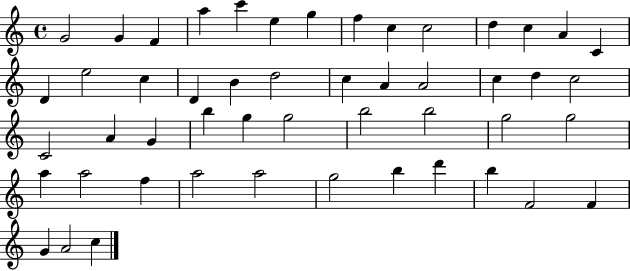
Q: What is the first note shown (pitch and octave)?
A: G4